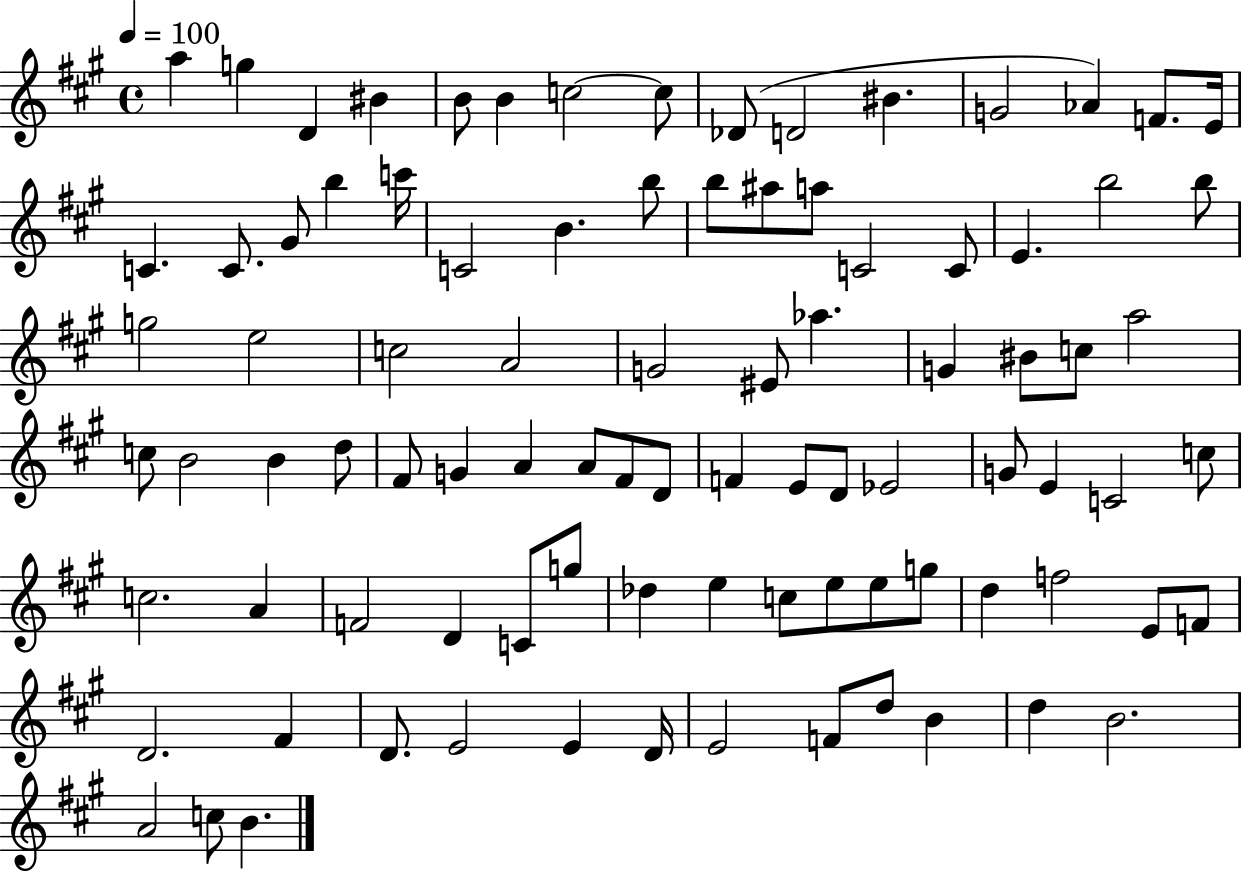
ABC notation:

X:1
T:
M:C
L:1/8
Q:1/4=100
K:A
a2 =g2 D2 ^B2 | B B2 =c4- =c | (_D =D4 ^B3 | =G4 _A2) =F3/2 E/2 |
=C3 =C3/2 G b2 =c'/2 | =C4 B3 b | b ^a =a =C4 =C | E3 b4 b |
=g4 e4 | =c4 A4 | =G4 ^E _a3 | =G2 ^B =c a4 |
=c B4 B2 d | F =G2 A2 A F D | =F2 E D _E4 | =G E2 =C4 =c |
=c6 A2 | =F4 D2 =C =g | _d2 e2 =c e e =g | d2 =f4 E =F |
D6 F2 | D3/2 E4 E2 D/2 | E4 =F d B2 | d2 B6 |
A4 =c B3 |]